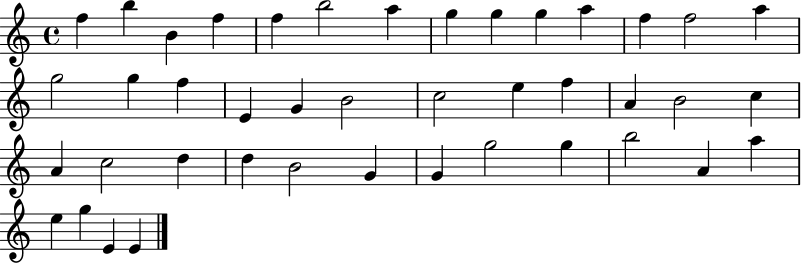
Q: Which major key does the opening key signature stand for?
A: C major